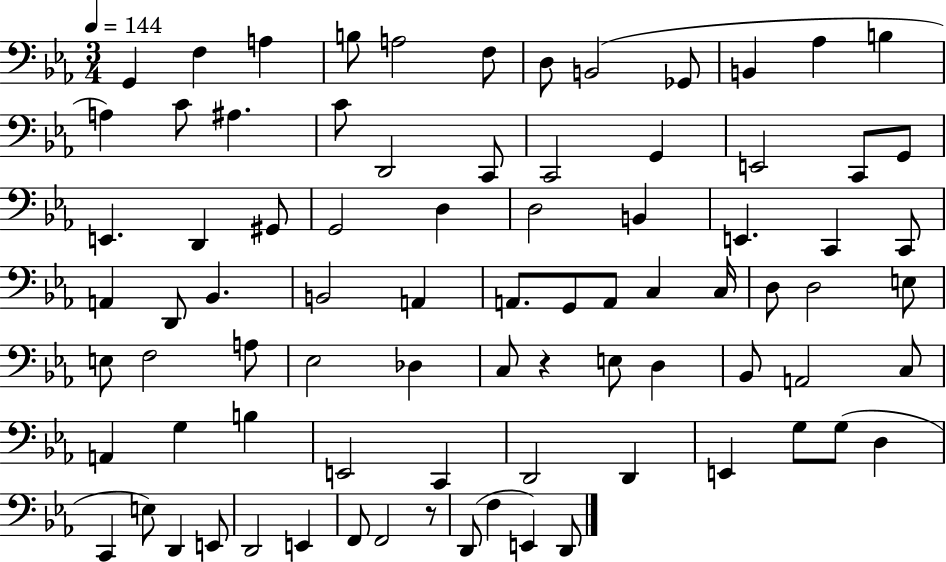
X:1
T:
M:3/4
L:1/8
Q:1/4=144
K:Eb clef=bass
G,,2 F,2 =A,2 | =B, =A,4 F, | D, (=B,,4 _G,, | =B,,2 A,2 =B,2 |
=A,2) C ^A,3 | C D,,4 C,, | C,,4 G,,2 | =E,,4 C,, G,, |
=E,,3 D,,2 ^G,, | G,,4 D,2 | D,4 =B,,2 | =E,,3 C,,2 C,, |
=A,,2 D,, B,,3 | =B,,4 =A,,2 | =A,,3/2 G,, =A,, C,2 C,/2 | D, D,4 =E, |
=E, F,4 =A, | E,4 _D,2 | C, z2 =E, D,2 | B,, =A,,4 C, |
=A,,2 G,2 =B,2 | =E,,4 C,,2 | D,,4 D,,2 | =E,,2 G, (G, D,2 |
C,,2 =E,) D,,2 =E,, | D,,4 =E,,2 | F,, F,,4 z | (D,, F,2 =E,,2) D,, |]